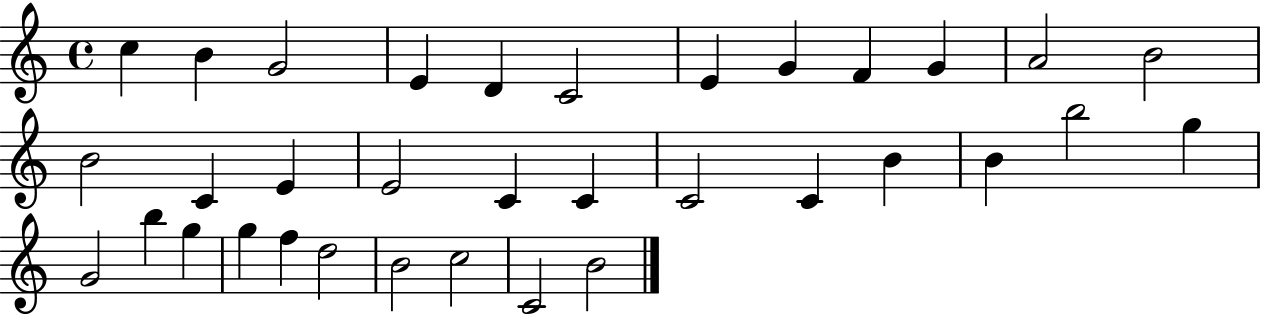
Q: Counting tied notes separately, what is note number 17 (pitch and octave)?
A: C4